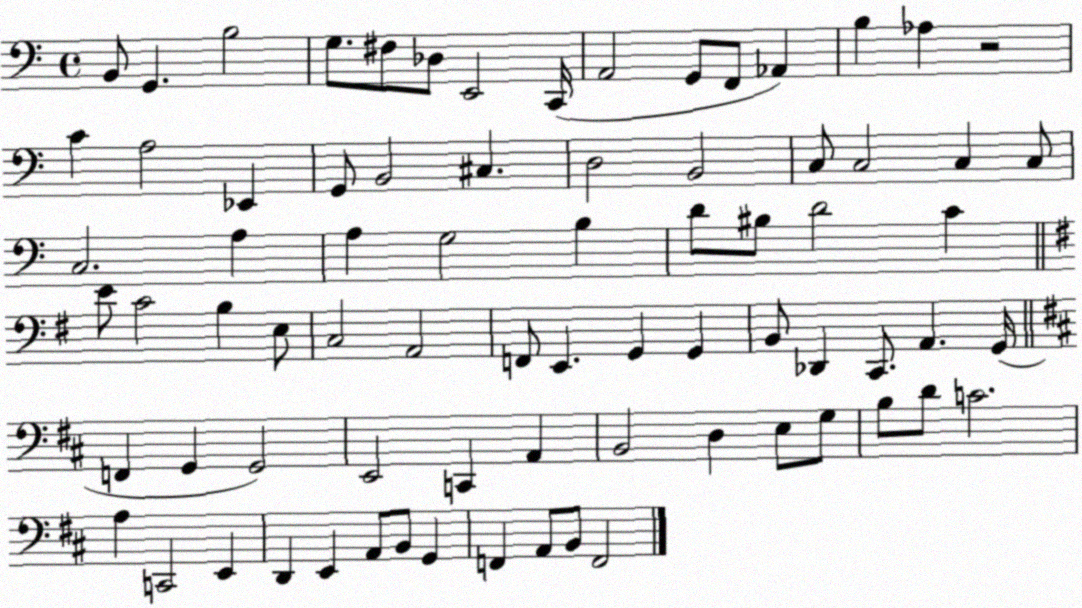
X:1
T:
M:C
L:1/8
K:C clef=bass
B,, G,,3 B,4 | G,3/2 ^F, _D, E,,4 (C,,/2 | A,,4 G,, F,, _A,,2) | B,2 _A,2 z4 |
C2 A,4 _E,,2 | G,, B,,4 ^C,3 | D,4 B,,4 | C, C,4 C,2 C, |
C,6 A,2 | A,2 G,4 B,2 | D ^B, D4 C2 ||
K:Em clef=bass
E C4 B,2 E, | C,4 A,,4 | =F,, E,,3 G,,2 G,,2 | B,, _D,,2 C,,3/2 A,,3 (G,,/2 ||
K:Bm clef=bass
=F,,2 G,,2 G,,4) | E,,4 =C,,2 A,,2 | B,,4 D,2 E, G, | B, D =C6 |
A,2 =C,,4 E,,2 | D,,2 E,,2 A,, B,, G,,2 | =F,,2 A,, B,, =F,,4 |]